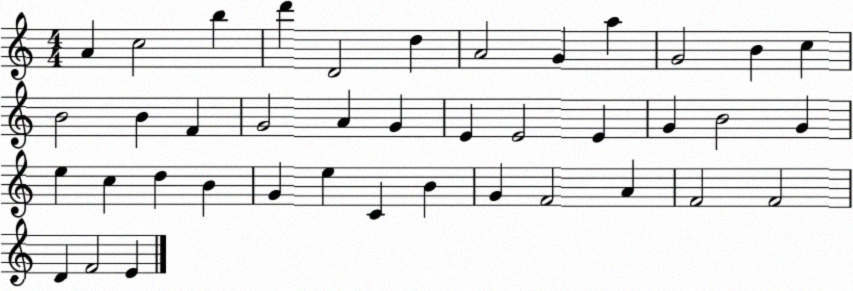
X:1
T:
M:4/4
L:1/8
K:C
A2 c4 b2 | d'2 D4 d2 | A4 G2 a2 | G4 B2 c2 |
B4 B2 F2 | G4 A2 G2 | E2 E4 E2 | G2 B4 G2 |
e2 c2 d2 B2 | G2 e2 C2 B2 | G2 F4 A2 | F4 F4 |
D2 F4 E2 |]